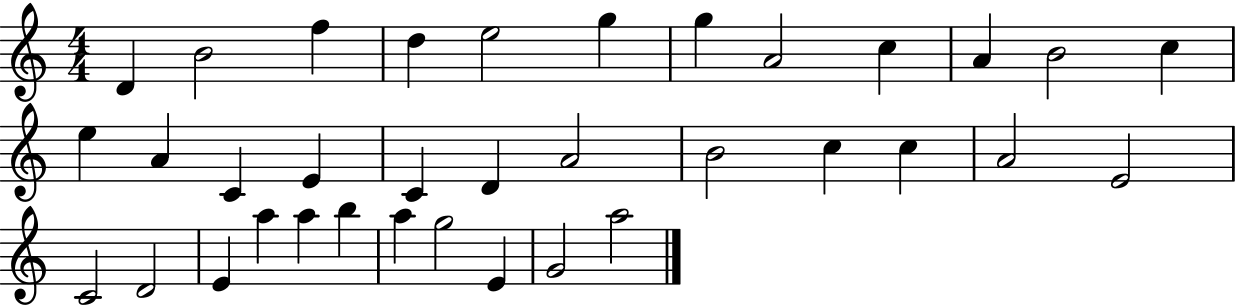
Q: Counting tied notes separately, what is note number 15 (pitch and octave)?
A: C4